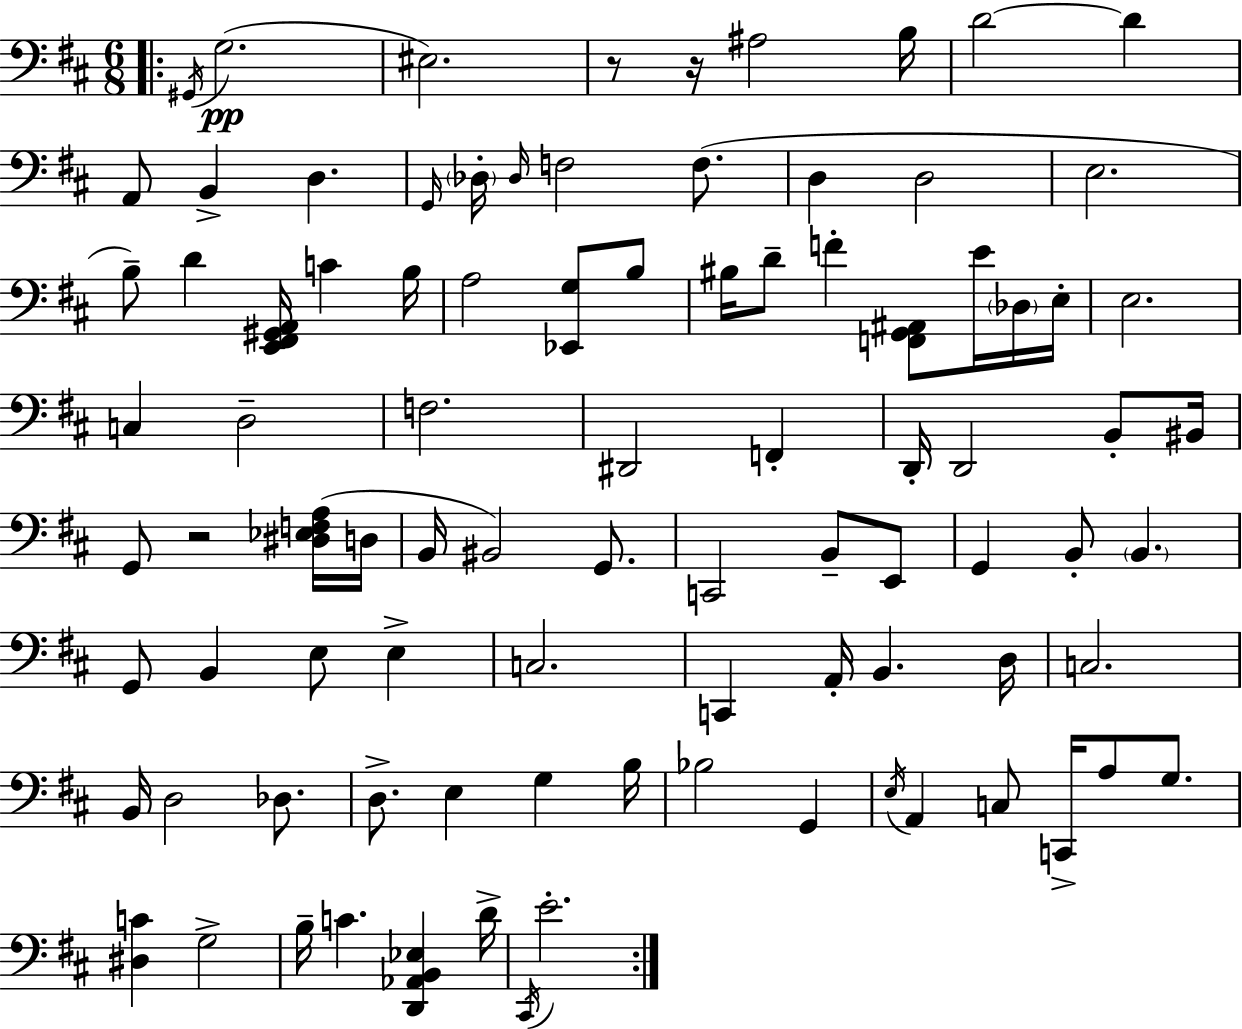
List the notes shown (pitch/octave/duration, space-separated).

{G#2/s} G3/h. E#3/h. R/e R/s A#3/h B3/s D4/h D4/q A2/e B2/q D3/q. {G2/s} Db3/s {Db3/s} F3/h F3/e. D3/q D3/h E3/h. B3/e D4/q [E2,F#2,G#2,A2]/s C4/q B3/s A3/h [Eb2,G3]/e B3/e B#3/s D4/e F4/q [F2,G2,A#2]/e E4/s Db3/s E3/s E3/h. C3/q D3/h F3/h. D#2/h F2/q D2/s D2/h B2/e B#2/s G2/e R/h [D#3,Eb3,F3,A3]/s D3/s B2/s B#2/h G2/e. C2/h B2/e E2/e G2/q B2/e B2/q. G2/e B2/q E3/e E3/q C3/h. C2/q A2/s B2/q. D3/s C3/h. B2/s D3/h Db3/e. D3/e. E3/q G3/q B3/s Bb3/h G2/q {E3/s} A2/q C3/e C2/s A3/e G3/e. [D#3,C4]/q G3/h B3/s C4/q. [D2,Ab2,B2,Eb3]/q D4/s {C#2/s} E4/h.